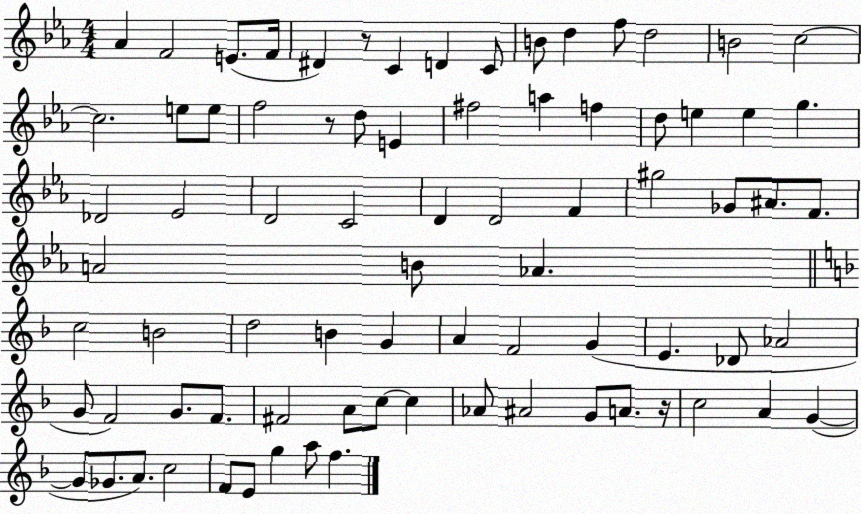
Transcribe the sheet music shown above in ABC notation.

X:1
T:
M:4/4
L:1/8
K:Eb
A2 F4 (=E3/2 F/2 | ^D2) z C2 =D2 C | =B d2 f d4 | =B4 c4- |
c6 =e =e | f4 z d =E2 | ^f4 =a2 =f2 | d =e2 =e2 g3 |
_D4 E4 | D4 C4 | D2 D4 F2 | ^g4 _G ^A3/2 F3/2 |
=A4 =B _A3 ||
K:F
c4 =B4 | d4 =B2 G2 | A2 F4 (G2 | E3 _D _A4 |
G F4) G3/2 F3/2 | ^F4 A c- c2 | _A ^A4 G =A3/2 z/2 | c4 A2 (G2- |
G _G3/2 A3/2) c4 | F E g2 a f3 |]